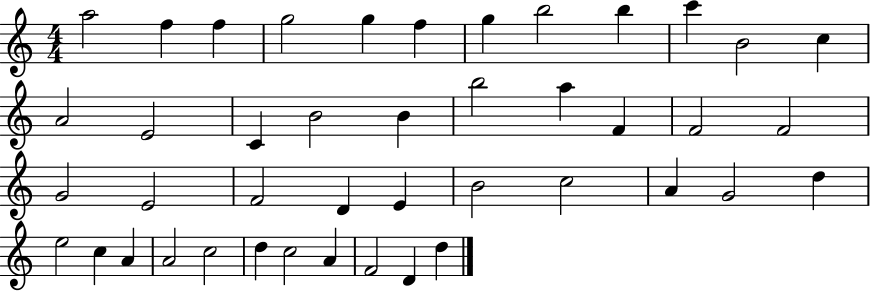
{
  \clef treble
  \numericTimeSignature
  \time 4/4
  \key c \major
  a''2 f''4 f''4 | g''2 g''4 f''4 | g''4 b''2 b''4 | c'''4 b'2 c''4 | \break a'2 e'2 | c'4 b'2 b'4 | b''2 a''4 f'4 | f'2 f'2 | \break g'2 e'2 | f'2 d'4 e'4 | b'2 c''2 | a'4 g'2 d''4 | \break e''2 c''4 a'4 | a'2 c''2 | d''4 c''2 a'4 | f'2 d'4 d''4 | \break \bar "|."
}